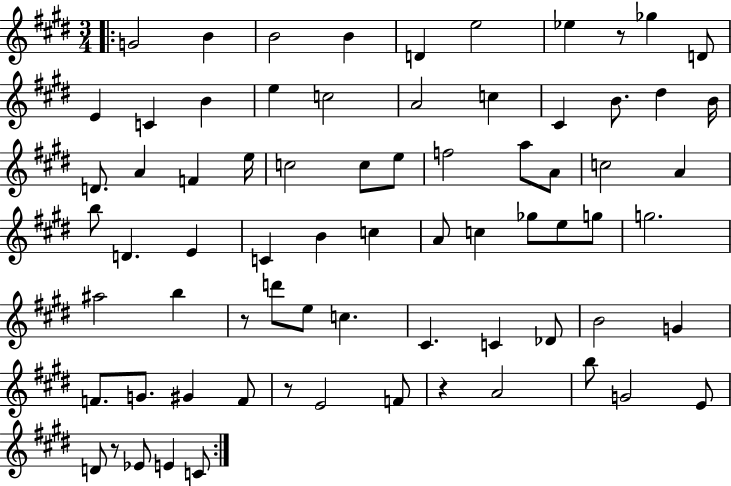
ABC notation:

X:1
T:
M:3/4
L:1/8
K:E
|: =G4 B2 | B4 B2 | =D2 e4 | _e2 z _g2 =D |
E2 =C2 B2 | e2 =c4 | A4 =c2 | C2 B3/2 d2 B/2 |
=D3/2 A2 =F2 e/2 | =c4 =c e | =f4 a A | =c4 A2 |
b =D3 E2 | =C2 B2 =c2 | A =c2 _g e =g | =g6 |
^a4 b2 | z =d' e =c3 | C3 =C2 _D | B4 =G2 |
=F3/2 =G3/2 ^G2 =F | z E4 =F | z2 A4 | b =G4 E |
=D z _E =E2 =C :|